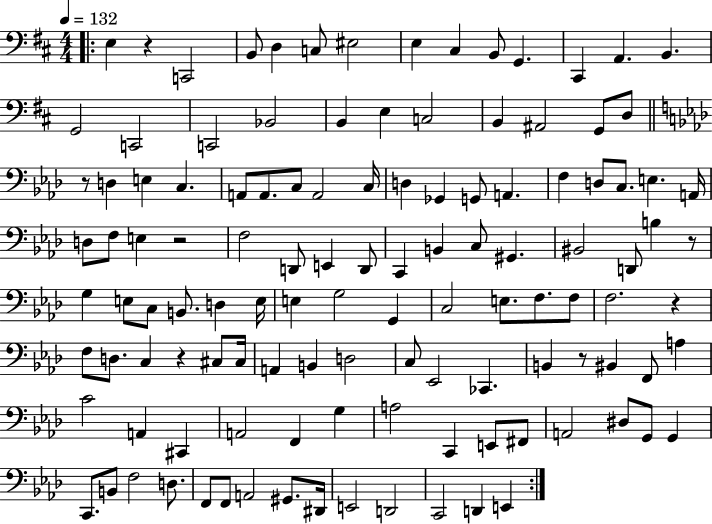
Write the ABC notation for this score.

X:1
T:
M:4/4
L:1/8
Q:1/4=132
K:D clef=bass
|: E,2 z2 =C,,4 | B,, D,2 =C, ^E,4 | E,2 C,2 B,, G,,3 | C,,2 A,,3 B,,3 |
G,,4 =C,,4 | =C,,4 _B,,4 | B,,2 E,2 =C,4 | B,,2 ^A,,4 G,, D, ||
K:Ab clef=bass
z =D,2 =E,2 C,3 | =A,, =A,,3/2 C, =A,,4 C,/2 | =D,2 _G,,2 =G,, =A,,3 | F,2 =D, C,3/2 =E,3 =A,,/2 |
=D, F, =E,2 z4 | F,4 =D,, =E,,2 =D,, | C,,2 =B,,2 C, ^G,,3 | ^B,,4 =D,, =B,2 z |
G,2 =E, C, =B,,3/2 =D,2 =E,/2 | =E,2 G,4 G,,2 | C,4 =E,3/2 F,3/2 F, | F,6 z2 |
F, =D,3/2 C,2 z2 ^C, ^C,/2 | =A,,2 =B,,2 =D,4 | C, E,,4 _C,,3 | =B,,2 z ^B,,2 F,, =A,2 |
C4 =A,,2 ^C,,2 | =A,,4 F,,2 G,2 | =A,4 C,,2 =E,, ^F,, | =A,,4 ^D, G,, G,,2 |
C,,3/2 =B,, F,4 =D,3/2 | F,, F,, =A,,4 ^G,,3/2 ^D,,/2 | =E,,4 =D,,4 | C,,4 =D,,2 =E,,2 :|